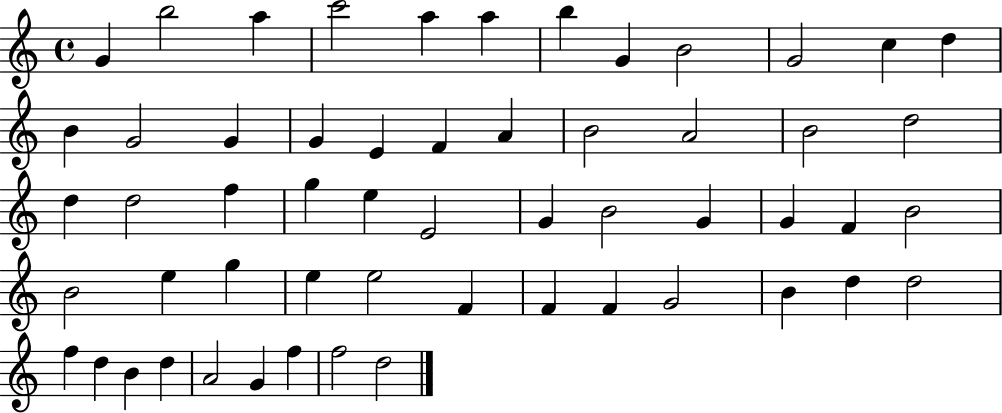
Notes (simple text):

G4/q B5/h A5/q C6/h A5/q A5/q B5/q G4/q B4/h G4/h C5/q D5/q B4/q G4/h G4/q G4/q E4/q F4/q A4/q B4/h A4/h B4/h D5/h D5/q D5/h F5/q G5/q E5/q E4/h G4/q B4/h G4/q G4/q F4/q B4/h B4/h E5/q G5/q E5/q E5/h F4/q F4/q F4/q G4/h B4/q D5/q D5/h F5/q D5/q B4/q D5/q A4/h G4/q F5/q F5/h D5/h